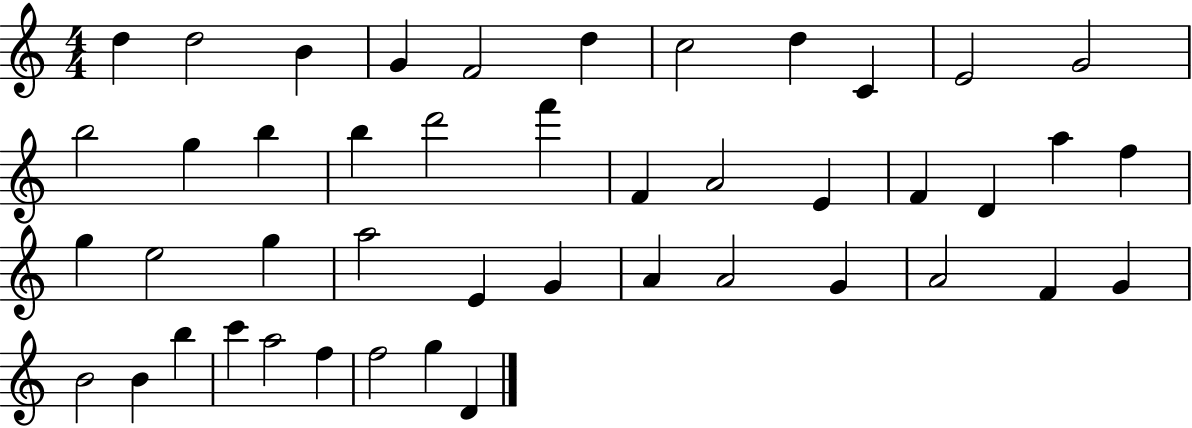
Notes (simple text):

D5/q D5/h B4/q G4/q F4/h D5/q C5/h D5/q C4/q E4/h G4/h B5/h G5/q B5/q B5/q D6/h F6/q F4/q A4/h E4/q F4/q D4/q A5/q F5/q G5/q E5/h G5/q A5/h E4/q G4/q A4/q A4/h G4/q A4/h F4/q G4/q B4/h B4/q B5/q C6/q A5/h F5/q F5/h G5/q D4/q